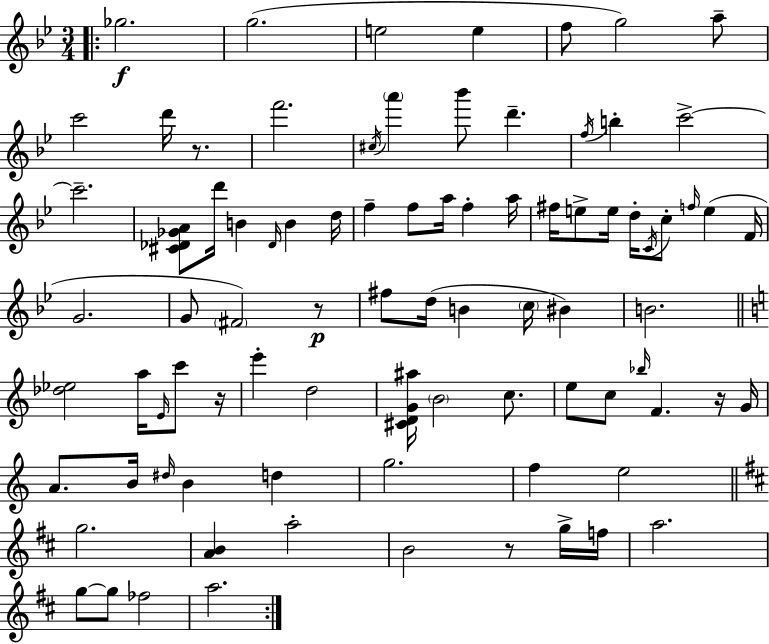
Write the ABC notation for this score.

X:1
T:
M:3/4
L:1/8
K:Bb
|: !f!_g6 | (g6 | =e4 =e2 | f g4) !tenuto!a |
c'4 d'/2 z3/2 | f'6 | {/^c/2} a'2 b' !tenuto!d'3 | {/f/2} .=b2 !accent!c'4- |
!tenuto!c'6 | [^C_D_GA] =d'/2 =B2 {_D/2} =B2 =d/2 | !tenuto!f2 f a/2 .f2 a/2 | ^f/2 !accent!=e =e/2 .d/2 {/C/2} .c {=f/2} (=e2 =F/2 |
G6 | G ^F4) !p!z | ^f (d/2 =B2 c/2 ^B2) | =B6 ||
K:Am
[_d_e]4 a/2 {=E/2} c' z/2 | .e'2 d4 | [^CDG^a]/2 B4 =c3/2 | e c {_b/2} F3 z/2 G/2 |
A3/2 B/2 {^d/2} B2 =d2 | g6 | f2 e4 ||
K:Bm
g6 | [AB]2 .a4 | B4 z !accent!g/2 =f/2 | a6 |
g- g _f4 | a6 :|